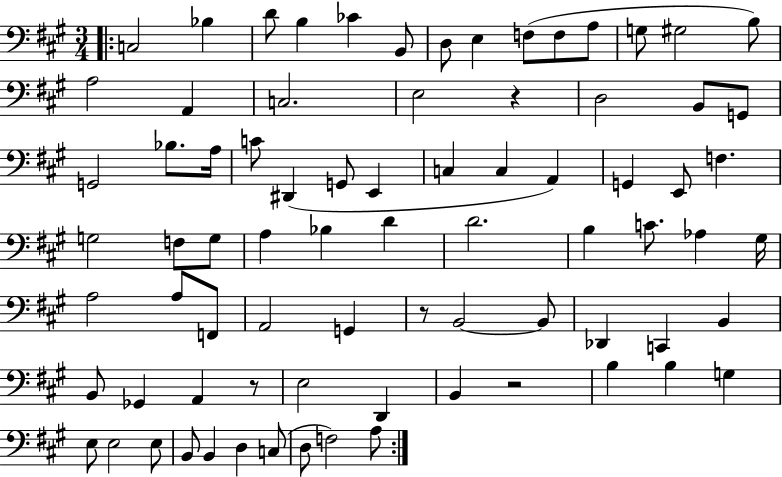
X:1
T:
M:3/4
L:1/8
K:A clef=bass
|: =C,4 _B,2 | D B,2 _C2 B,, | D, E,2 (=F, =F, A, | =G, ^G,4 B,) |
A,4 A,,2 | =C,6 | E,4 z2 | D,4 B,, =G,, |
=G,,4 _B,3/2 A,/2 | =C (^D,,2 =G,, E,,2 | =C,2 =C,2 A,,2) | =G,,2 E,, =F,3 |
=G,4 =F, =G, | A,2 _B,2 D2 | D6 | B,2 =C3/2 _A,2 G,/2 |
A,4 A, =F,, | A,,4 =G,,2 | z B,,4- B,, | _D,,2 =C,,2 B,,2 |
B,, _G,,2 A,,2 z | E,4 D,,2 | B,,2 z4 | B,2 B,2 =G,2 |
E, E,4 E, | B,, B,,2 D,2 (=C, | D, =F,4) A, :|